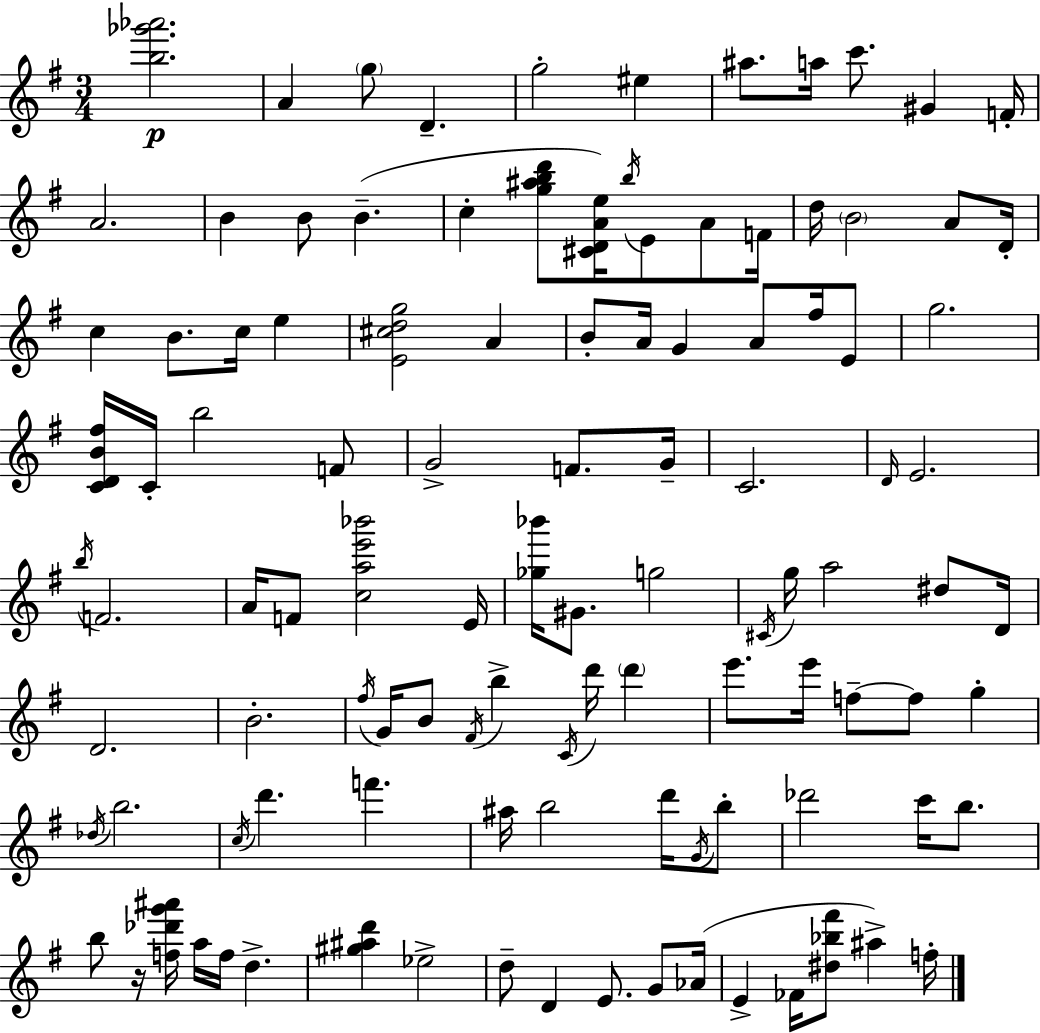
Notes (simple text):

[B5,Gb6,Ab6]/h. A4/q G5/e D4/q. G5/h E#5/q A#5/e. A5/s C6/e. G#4/q F4/s A4/h. B4/q B4/e B4/q. C5/q [G5,A#5,B5,D6]/e [C#4,D4,A4,E5]/s {B5/s} E4/e A4/e F4/s D5/s B4/h A4/e D4/s C5/q B4/e. C5/s E5/q [E4,C#5,D5,G5]/h A4/q B4/e A4/s G4/q A4/e F#5/s E4/e G5/h. [C4,D4,B4,F#5]/s C4/s B5/h F4/e G4/h F4/e. G4/s C4/h. {D4/s} E4/h. {B5/s} F4/h. A4/s F4/e [C5,A5,E6,Bb6]/h E4/s [Gb5,Bb6]/s G#4/e. G5/h {C#4/s} G5/s A5/h D#5/e D4/s D4/h. B4/h. {F#5/s} G4/s B4/e {F#4/s} B5/q {C4/s} D6/s D6/q E6/e. E6/s F5/e F5/e G5/q {Db5/s} B5/h. {C5/s} D6/q. F6/q. A#5/s B5/h D6/s {G4/s} B5/e Db6/h C6/s B5/e. B5/e R/s [F5,Db6,G6,A#6]/s A5/s F5/s D5/q. [G#5,A#5,D6]/q Eb5/h D5/e D4/q E4/e. G4/e Ab4/s E4/q Fb4/s [D#5,Bb5,F#6]/e A#5/q F5/s